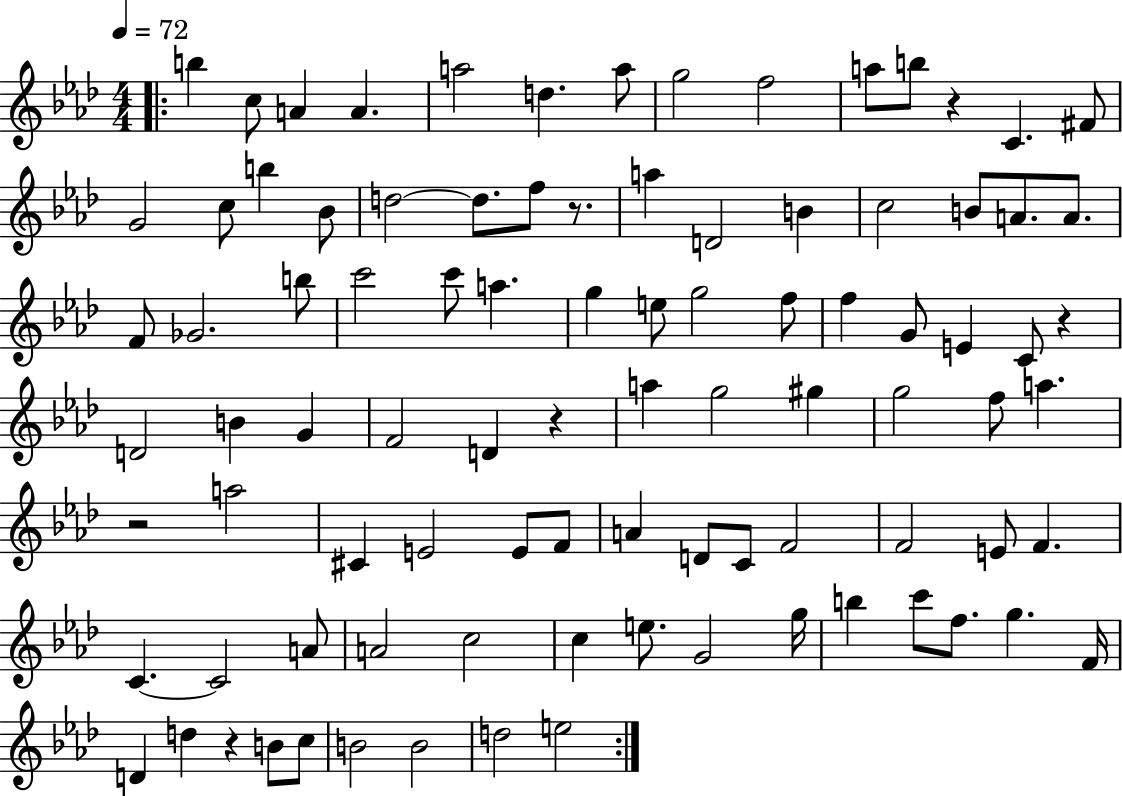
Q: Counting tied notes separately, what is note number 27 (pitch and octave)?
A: A4